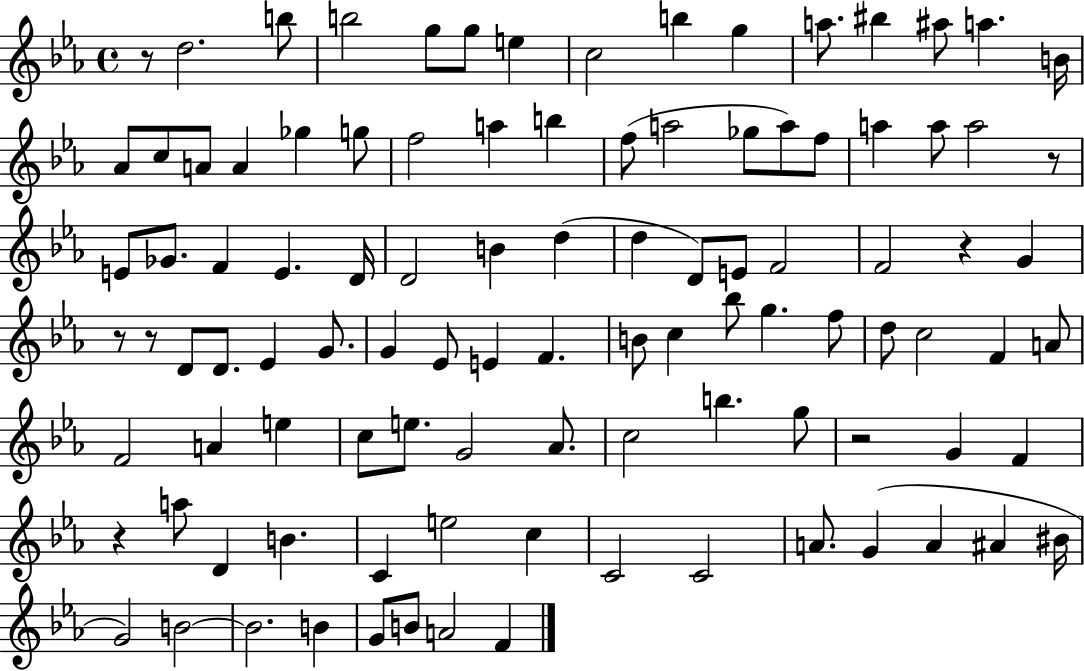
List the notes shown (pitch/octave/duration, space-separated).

R/e D5/h. B5/e B5/h G5/e G5/e E5/q C5/h B5/q G5/q A5/e. B#5/q A#5/e A5/q. B4/s Ab4/e C5/e A4/e A4/q Gb5/q G5/e F5/h A5/q B5/q F5/e A5/h Gb5/e A5/e F5/e A5/q A5/e A5/h R/e E4/e Gb4/e. F4/q E4/q. D4/s D4/h B4/q D5/q D5/q D4/e E4/e F4/h F4/h R/q G4/q R/e R/e D4/e D4/e. Eb4/q G4/e. G4/q Eb4/e E4/q F4/q. B4/e C5/q Bb5/e G5/q. F5/e D5/e C5/h F4/q A4/e F4/h A4/q E5/q C5/e E5/e. G4/h Ab4/e. C5/h B5/q. G5/e R/h G4/q F4/q R/q A5/e D4/q B4/q. C4/q E5/h C5/q C4/h C4/h A4/e. G4/q A4/q A#4/q B#4/s G4/h B4/h B4/h. B4/q G4/e B4/e A4/h F4/q